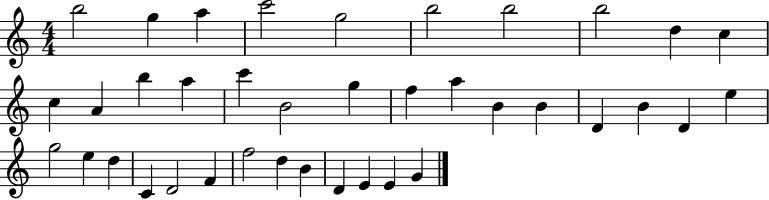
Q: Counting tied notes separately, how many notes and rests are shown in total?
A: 38